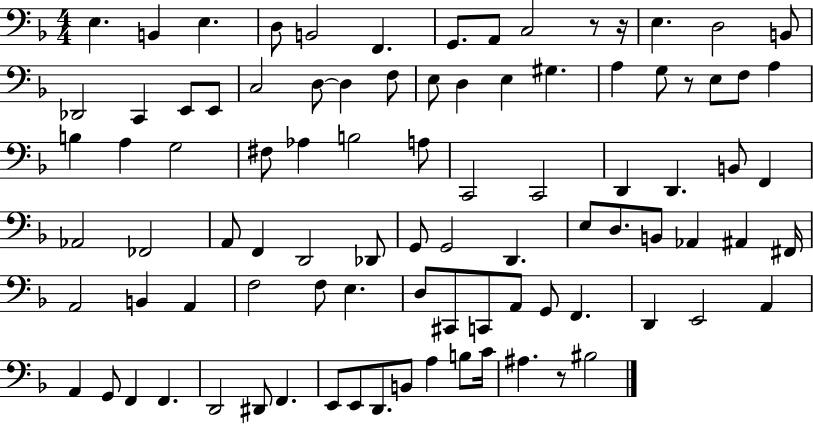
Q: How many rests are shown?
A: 4